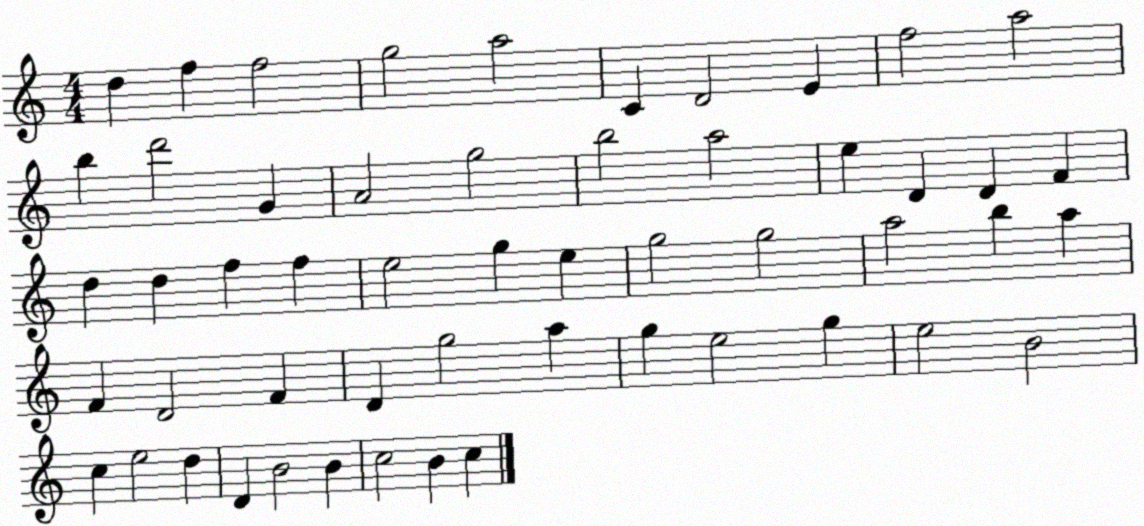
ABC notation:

X:1
T:
M:4/4
L:1/8
K:C
d2 f2 f4 | g4 a4 | C2 D4 E2 | f4 a4 |
b2 d'4 G2 | A4 g4 | b4 a4 | e2 D2 D2 F2 |
d2 d2 f2 f2 | e4 g2 e2 | g4 g4 | a4 b2 a2 |
F2 D4 F2 | D2 g4 a2 | g2 e4 g2 | e4 B4 |
c2 e4 d2 | D2 B4 B2 | c4 B2 c2 |]